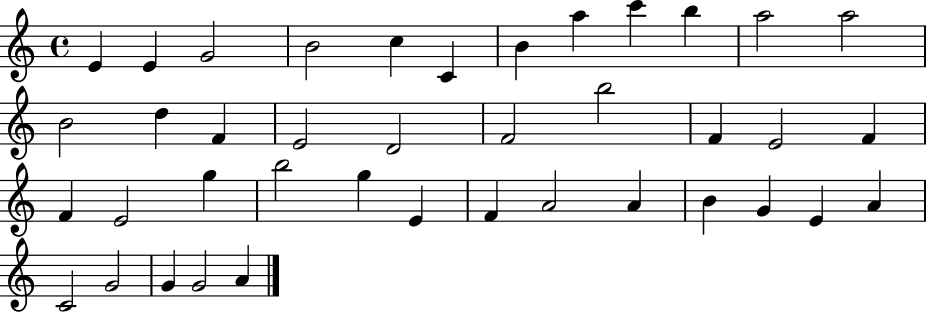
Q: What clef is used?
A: treble